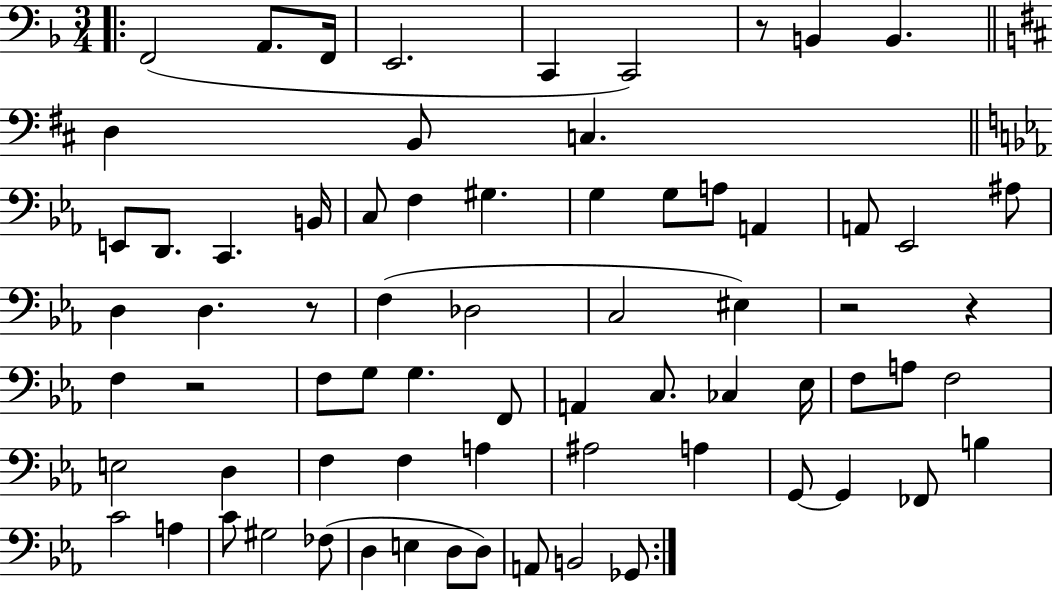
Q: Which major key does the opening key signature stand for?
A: F major